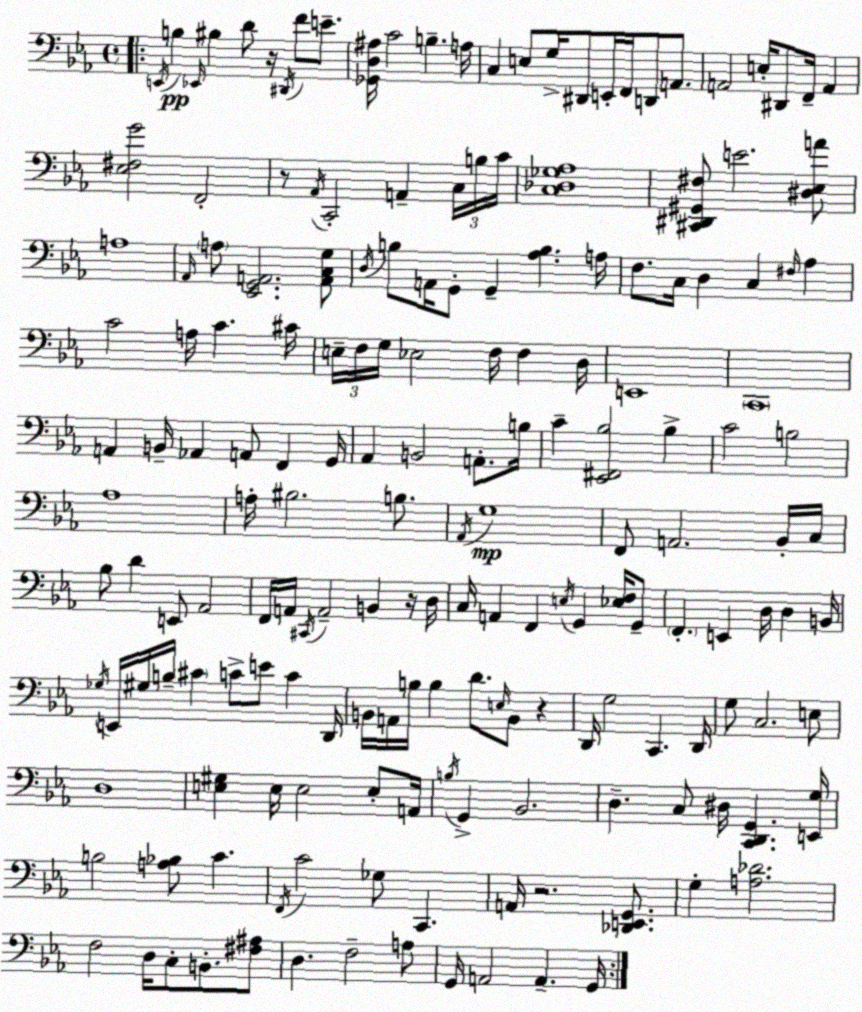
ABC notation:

X:1
T:
M:C
L:1/8
K:Eb clef=bass
|: {/=E,,/2} !pp!=B,2 {_E,,/2} ^B,2 D z/2 {/^D,,/2} F !tenuto!=E3/2 | [_G,,D,^A,]/2 C4 !tenuto!=B,3 =A,/2 | C,2 =E, !accent!G,/2 ^D,, .=E,,/2 F,,/2 =D,, =A,,3/2 | =A,,4 .=E,/2 ^D,, !tenuto!F,,/2 =A,,2 |
[E,^F,G]4 .=F,,4 | z {/A,,/2} .C,,4 !tenuto!=A,,2 (3C,/2 =B,/2 C/2 | [C,_D,_G,A,]8 | [^C,,^D,,^G,,^F,] =E6 [^D,_E,=A] |
=A,8 | {A,,/2} =A, [E,,G,,=A,,]6 [=A,,C,G,] | {/D,/2} =B, =A,,/2 .G,, !tenuto!G,,2 [_A,=B,]3 =A,/2 | F,3/2 C,/2 D,2 C,2 {^F,/2} A,2 |
C4 =A,/2 C3 ^C/2 | (3!tenuto!=E,/2 F,/2 G,/2 _E,4 F,/2 F,2 D,/2 | =E,,8 | C,,8 |
=A,,2 !tenuto!=B,,/2 _A,,2 =A,, F,,2 G,,/2 | A,,2 =B,,4 .=A,,3/2 =B,/2 | !tenuto!C2 [E,,^F,,B,]4 !accent!B,2 | C4 =B,4 |
A,8 | .=A,/2 ^B,6 =B,3/2 | {/A,,/2} !mp!G,8 | F,, =A,,6 .B,,/2 C,/2 |
B, D2 =E,, A,,4 | F,,/2 =A,,/2 {/^C,,/2} !tenuto!=A,,4 =B,,2 z/2 D,/2 | C,/2 =A,,2 F,,2 {/=E,/2} G,,2 [_E,F,]/2 !tenuto!G,, | .F,,3 =E,,2 D,/2 D,2 =B,,/2 |
{/_G,/2} =E,,/2 ^G,/2 !tenuto!=B,/2 ^C2 !accent!=C =E =C2 D,,/2 | =B,,/2 =A,,/2 =B,/2 =B,2 D3/2 {=E,/2} =B,, z2 | D,,/2 G,4 C,,3 D,,/2 | G, C,6 =E, |
D,8 | [=E,^G,]2 =E,/2 =E,4 .=E, =A,,/2 | {/=B,/2} !accent!G,,2 _B,,6 | !tenuto!D,3 C, ^D,/2 [C,,=D,,G,,]3 [=E,,G,]/2 |
=B,4 [=A,_B,] C3 | {/F,,/2} C4 _G, C,,3 | =A,,/2 z6 [_D,,=E,,G,,]3/2 | .G,2 [=A,_D]6 |
F,4 D,/2 .C, .=B,,3/2 [^F,^A,] | D,3 !tenuto!F,4 =A, | G,,/2 =A,,4 !tenuto!=A,,3 G,,/2 :|